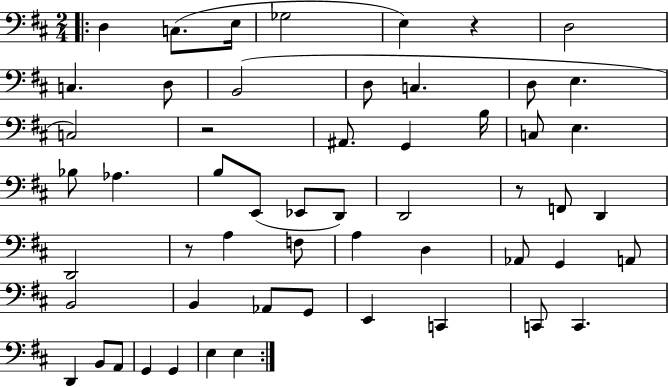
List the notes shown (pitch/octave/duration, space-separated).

D3/q C3/e. E3/s Gb3/h E3/q R/q D3/h C3/q. D3/e B2/h D3/e C3/q. D3/e E3/q. C3/h R/h A#2/e. G2/q B3/s C3/e E3/q. Bb3/e Ab3/q. B3/e E2/e Eb2/e D2/e D2/h R/e F2/e D2/q D2/h R/e A3/q F3/e A3/q D3/q Ab2/e G2/q A2/e B2/h B2/q Ab2/e G2/e E2/q C2/q C2/e C2/q. D2/q B2/e A2/e G2/q G2/q E3/q E3/q